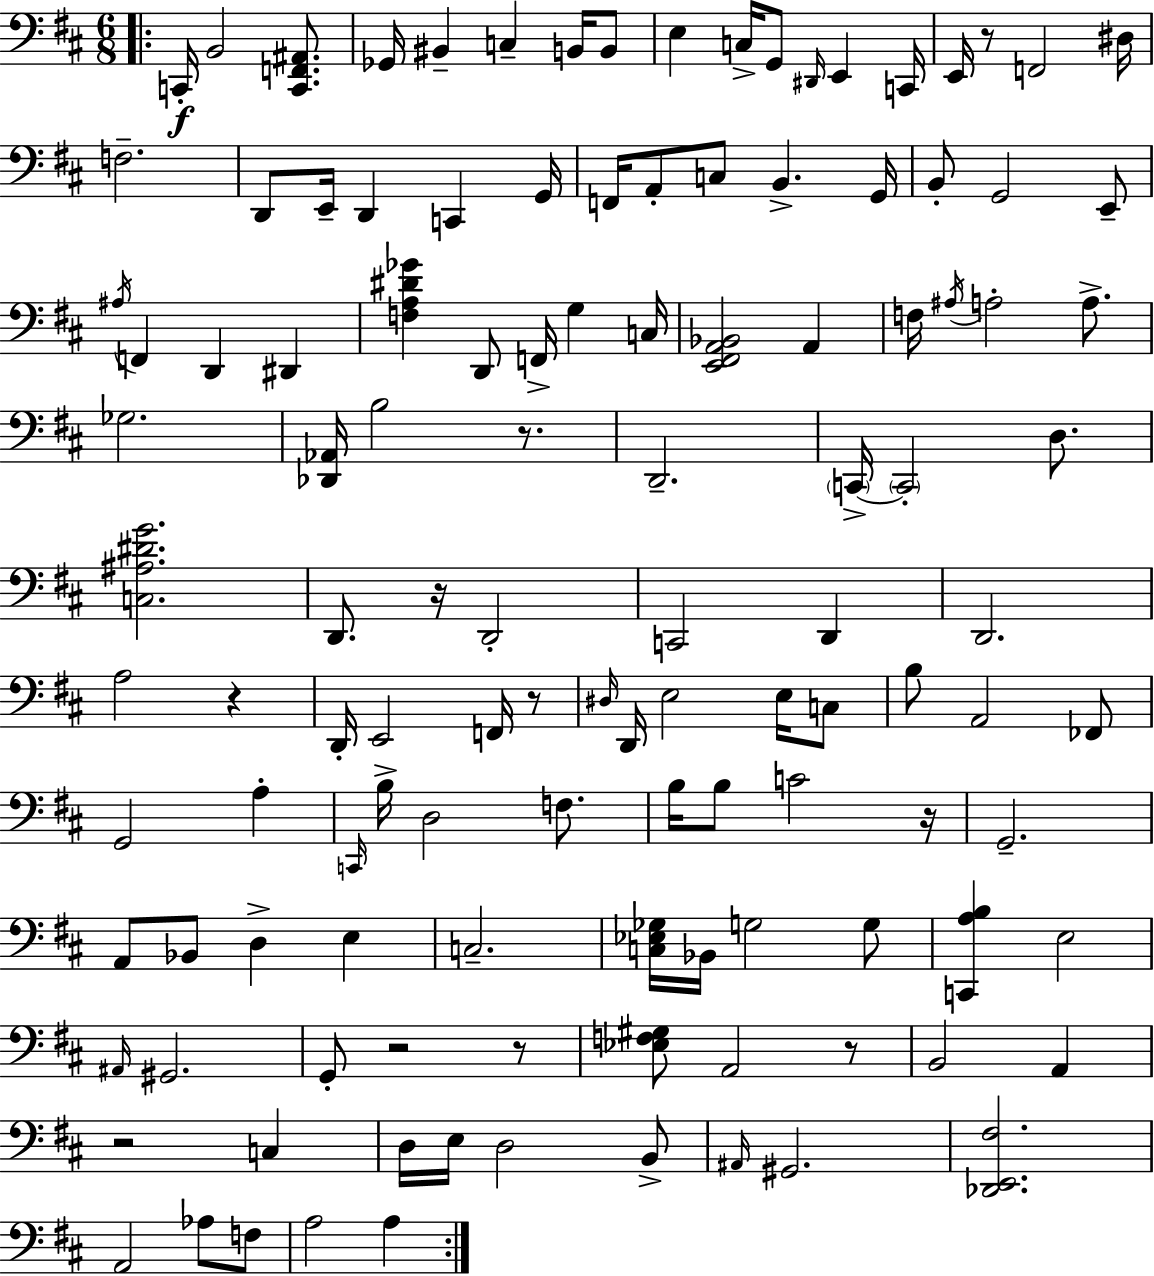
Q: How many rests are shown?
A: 10